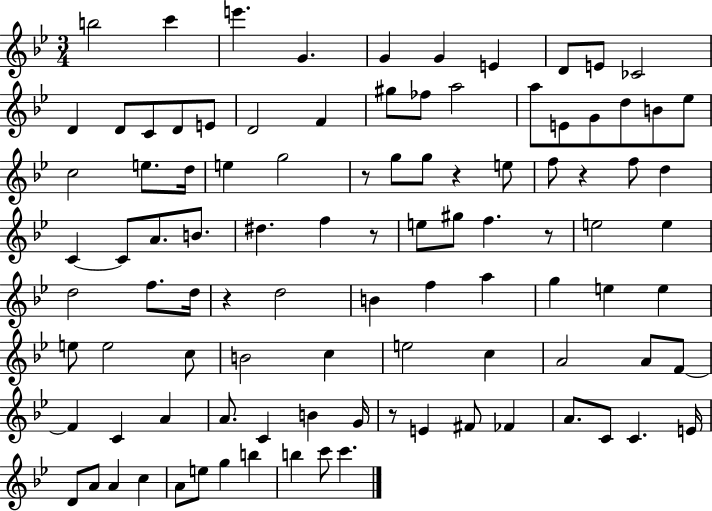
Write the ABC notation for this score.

X:1
T:
M:3/4
L:1/8
K:Bb
=b4 c'2 | =e'3 G3 | G2 G2 =E2 | D =E _C4 |
D2 D C D =E | D4 F2 | ^g _f a4 | a =E G d =B _e |
c4 =e3/2 d/2 | =e2 g4 | z g g z2 =e | f z2 f d2 |
C2- C A3/2 =B3/2 | ^d3 f2 z | =e ^g f3 z | =e4 =e2 |
d4 f3/2 d/2 | z2 d4 | =B2 f2 a2 | g2 =e2 =e2 |
=e =e4 c | =B4 c2 | =e4 c2 | A4 A F- |
F2 C2 A2 | A3/2 C2 =B2 G/2 | z =E2 ^F _F2 | A3/2 C C3 =E/2 |
D A A2 c2 | A =e g2 =b2 | =b2 c' c'3 |]